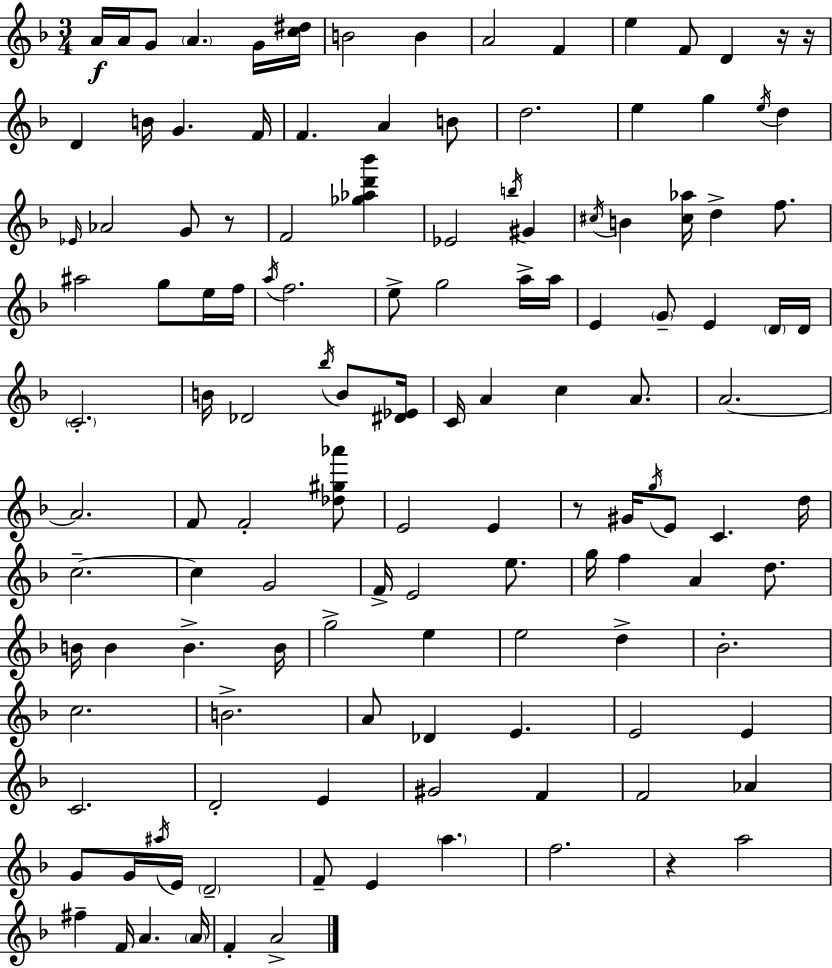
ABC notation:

X:1
T:
M:3/4
L:1/8
K:F
!f!A/2 A/2 G A3 G/2 [c^d]/2 | =B4 =B2 | A4 F2 | e2 F D2 z/2 z/2 |
D2 =B/2 G3 F/2 | F3 A2 =B | d6 | e2 g2 {/e/2} d2 |
{_E/2} _A4 G z | F4 [_g_ad'b']2 | _E4 {/=b/2} ^G2 | {/^c/2} =B2 [^c_a]/2 !accent!d2 f3/2 |
^a4 g e/2 f/2 | {/a/2} f6 | !accent!e g4 !accent!a/2 a/2 | E2 !tenuto!G E2 D/2 D/2 |
.C6 | =B/2 _D4 {/_b/2} =B [^D_E]/2 | C/2 A2 c2 A3/2 | A6- |
A6 | F .F4 [_d^g_a'] | E4 E2 | z ^G/2 {/=g/2} E C3 d/2 |
!tenuto!c6- | c2 G4 | !accent!F/2 E4 e3/2 | g/2 f2 A2 d3/2 |
=B/2 =B2 !accent!=B3 =B/2 | !accent!g4 e2 | e4 !accent!d2 | .B6 |
c6 | !accent!=B6 | A _D2 E3 | E4 E2 |
C6 | .D4 E2 | ^G4 F2 | F4 _A2 |
G G/2 {/^a/2} E/2 !tenuto!D4 | !tenuto!F E2 a3 | f6 | z2 a4 |
!tenuto!^f2 =F/2 A3 A/2 | .F2 !accent!A4 |]